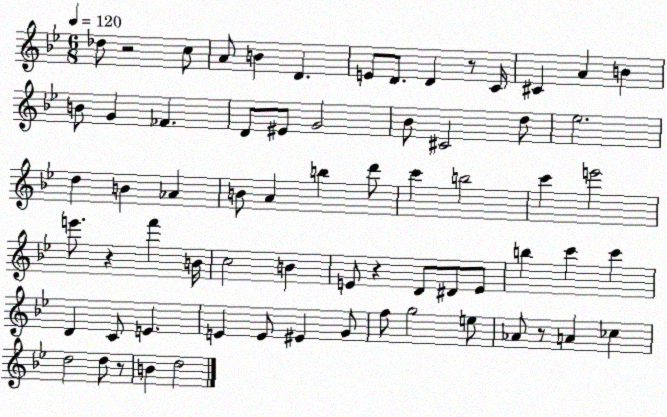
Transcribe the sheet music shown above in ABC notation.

X:1
T:
M:6/8
L:1/8
Q:1/4=120
K:Bb
_d z4 c | A =B2 D3 | =E D3/2 D2 z C/2 | ^C2 A2 =B2 |
=B G2 _F3 | D ^E G4 | B ^C4 d | e6 |
d2 =B2 _A2 | =B A2 =b2 d' | c'2 =b4 | c'2 =e'4 |
=e'3/2 z2 f'2 =B/2 | c4 =B2 | =E z2 D ^D =E | =b2 c'2 c'2 |
D2 C =E3 | =E2 =E ^E2 G | f g4 =e | _A z =A2 _c2 |
d4 d z | =B2 d4 |]